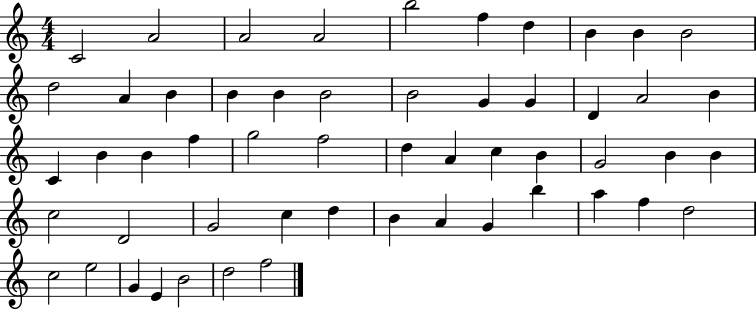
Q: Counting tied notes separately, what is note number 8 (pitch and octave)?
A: B4